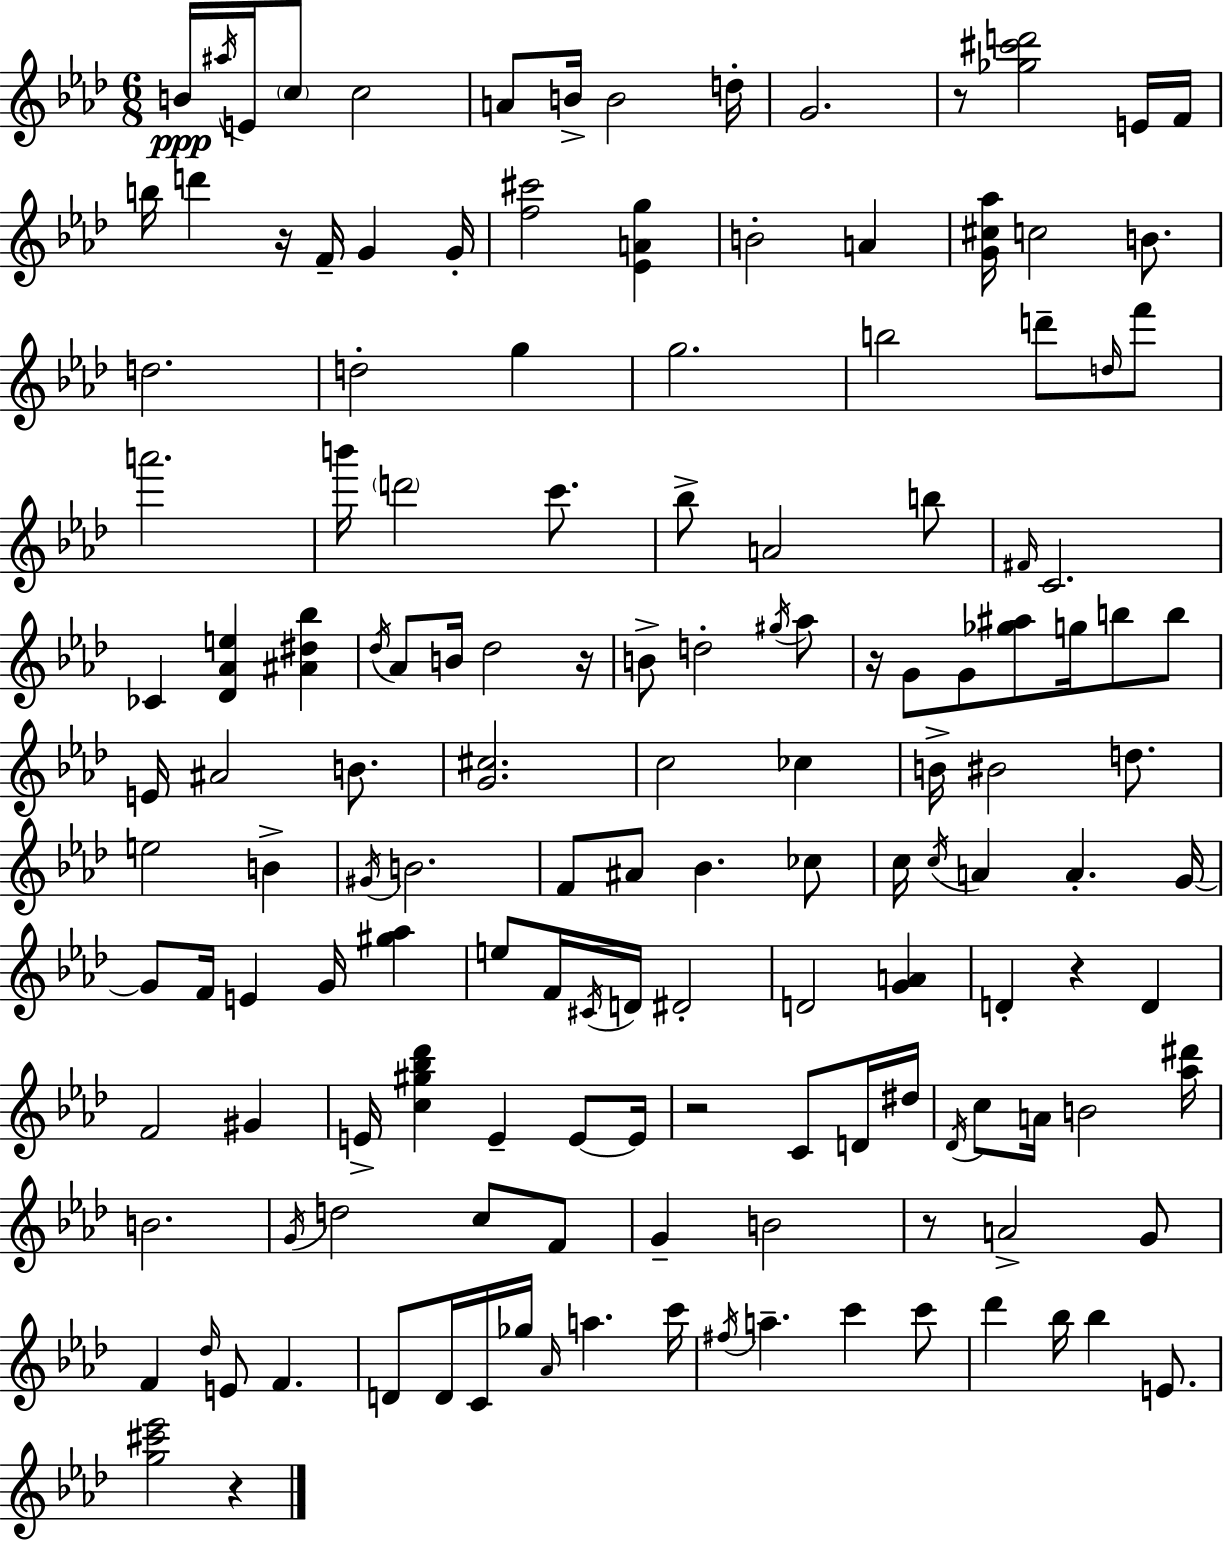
X:1
T:
M:6/8
L:1/8
K:Fm
!ppp!=B/2 {/^a/2} =E/2 c c4 | =A !accent!=B/2 =B4 .=d/2 | G6 | z [_g^c'=d']4 =E/2 F/2 |
=b/2 =d'2 z/2 !tenuto!F/2 G2 .G/2 | [f^c']4 [E=Ag]2 | .=B4 =A2 | [G^ca]/2 =c4 =B3/2 |
=d6 | .=d4 g2 | g6 | =b4 !tenuto!=d' {=d/2} f' |
=a'6 | =b'/2 =d'4 c'3/2 | !accent!b =A4 =b | {^F/2} C6 |
_C2 [DA=e]2 [^A^db]2 | {/d/2} A =B/2 d4 z/2 | !accent!=B .=d4 {/^g/2} a | z/2 G G [_g^a] =g/2 =b =b |
=E/2 ^A4 =B3/2 | [G^c]6 | c4 _c2 | !accent!=B/2 ^B4 =d3/2 |
=e4 !accent!=B2 | {/^G/2} =B6 | F ^A B3 _c | c/2 {/c/2} =A2 .=A3 G/2- |
G F/2 =E2 G/2 [^ga]2 | =e F/2 {/^C/2} =D/2 .^D4 | =D4 [G=A]2 | .=D2 z2 =D2 |
F4 ^G2 | !accent!=E/2 [c^gbd']2 !tenuto!=E2 =E- =E/2 | z4 C =D/2 ^d/2 | {/D/2} c =A/2 =B4 [_a^d']/2 |
=B6 | {/G/2} =d4 c F | !tenuto!G2 =B4 | z !accent!=A4 G |
F2 {d/2} =E F3 | =D =D/2 C/2 _g/2 {A/2} =a3 c'/2 | {/^f/2} !tenuto!=a3 c'2 c' | d'2 b/2 b2 =E3/2 |
[g^c'e']4 z2 |]